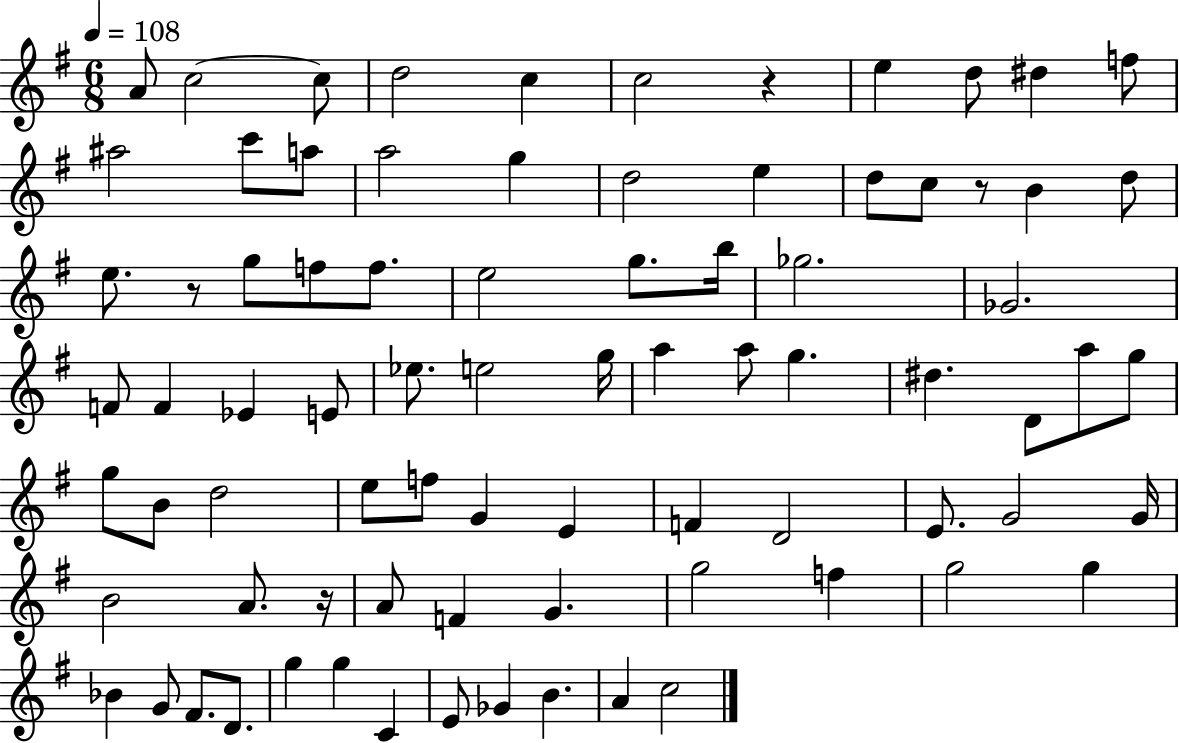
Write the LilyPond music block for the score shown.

{
  \clef treble
  \numericTimeSignature
  \time 6/8
  \key g \major
  \tempo 4 = 108
  a'8 c''2~ c''8 | d''2 c''4 | c''2 r4 | e''4 d''8 dis''4 f''8 | \break ais''2 c'''8 a''8 | a''2 g''4 | d''2 e''4 | d''8 c''8 r8 b'4 d''8 | \break e''8. r8 g''8 f''8 f''8. | e''2 g''8. b''16 | ges''2. | ges'2. | \break f'8 f'4 ees'4 e'8 | ees''8. e''2 g''16 | a''4 a''8 g''4. | dis''4. d'8 a''8 g''8 | \break g''8 b'8 d''2 | e''8 f''8 g'4 e'4 | f'4 d'2 | e'8. g'2 g'16 | \break b'2 a'8. r16 | a'8 f'4 g'4. | g''2 f''4 | g''2 g''4 | \break bes'4 g'8 fis'8. d'8. | g''4 g''4 c'4 | e'8 ges'4 b'4. | a'4 c''2 | \break \bar "|."
}